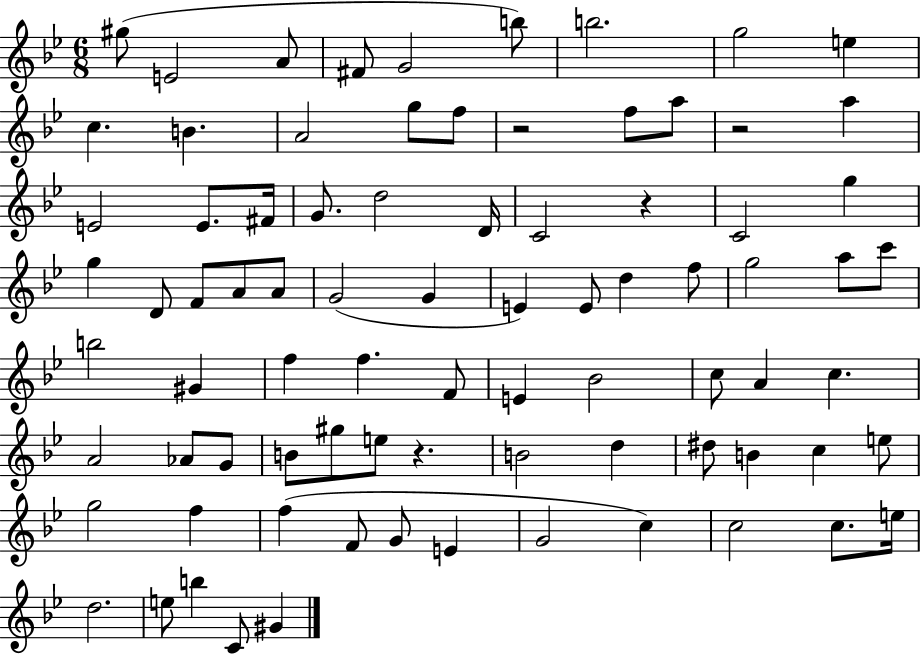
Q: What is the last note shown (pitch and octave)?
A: G#4